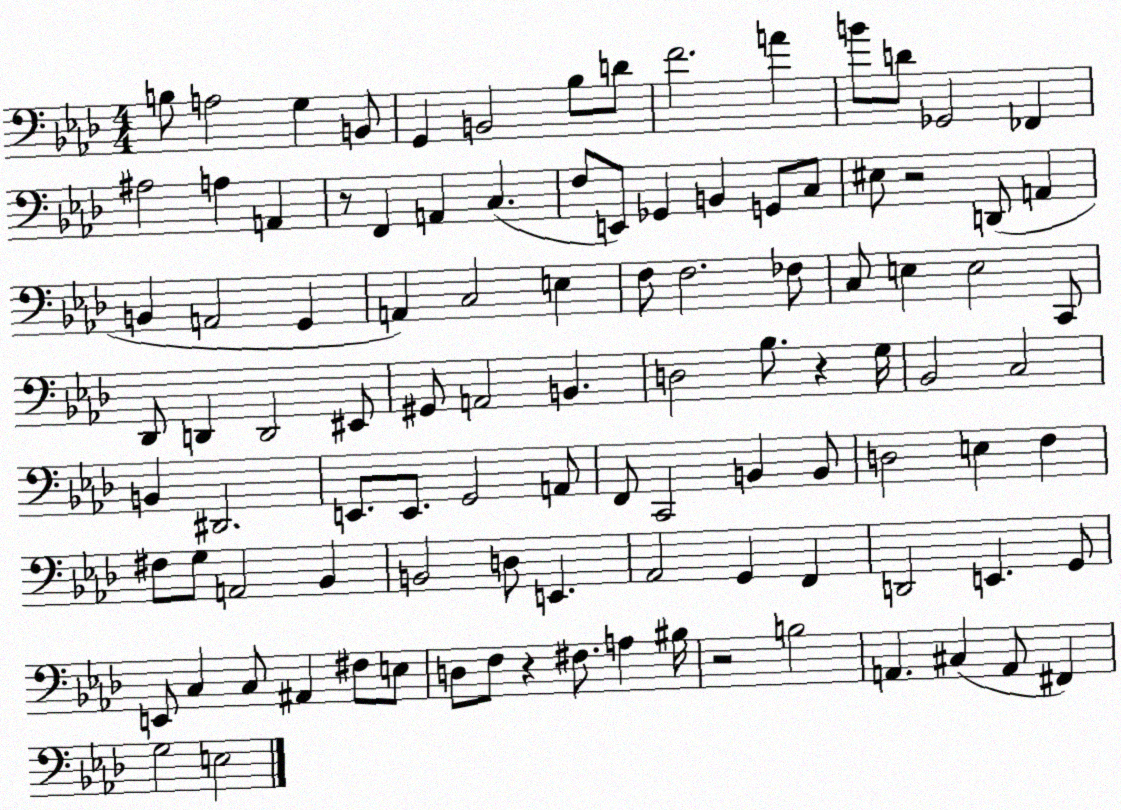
X:1
T:
M:4/4
L:1/8
K:Ab clef=bass
=B, =A,4 G,2 =B,, | G,,2 =B,,4 _B, =D | F6 =A2 | =B =D _G,,4 _F,,2 |
^A,4 =A,2 =A,,2 | z F,,2 =A,,2 (C,3 | F, =E,,) _G,,2 =B,,2 =G,, C, | ^E, z4 (=D,, =A,,2 |
=B,,2 =A,,4 G,,2 | =A,,2) C,4 =E,2 | F, F,6 _F, | C, =E,2 =E,4 C,, |
D,, =D,,2 =D,,4 ^E,, | ^G,, =A,,4 =B,,3 | =D,4 B,3/2 z2 G,/2 | B,,4 C,4 |
=B,,2 ^D,,6 | =E,,3/2 =E,,3/2 G,,4 =A,, | F,, C,,4 =B,,2 =B,, | =D,4 =E,2 F,2 |
^F, G, =A,,4 B,,2 | =B,,4 =D, =E,,3 | A,,4 G,,2 F,,2 | =D,,4 =E,,3 G,, |
=E,, C,2 C, ^A,,2 ^F, =E, | =D, F, z2 ^F,3/2 =A,2 ^B,/2 | z4 =B,4 | =A,,3 (^C,2 =A,, ^F,,2) |
G,4 =E,4 |]